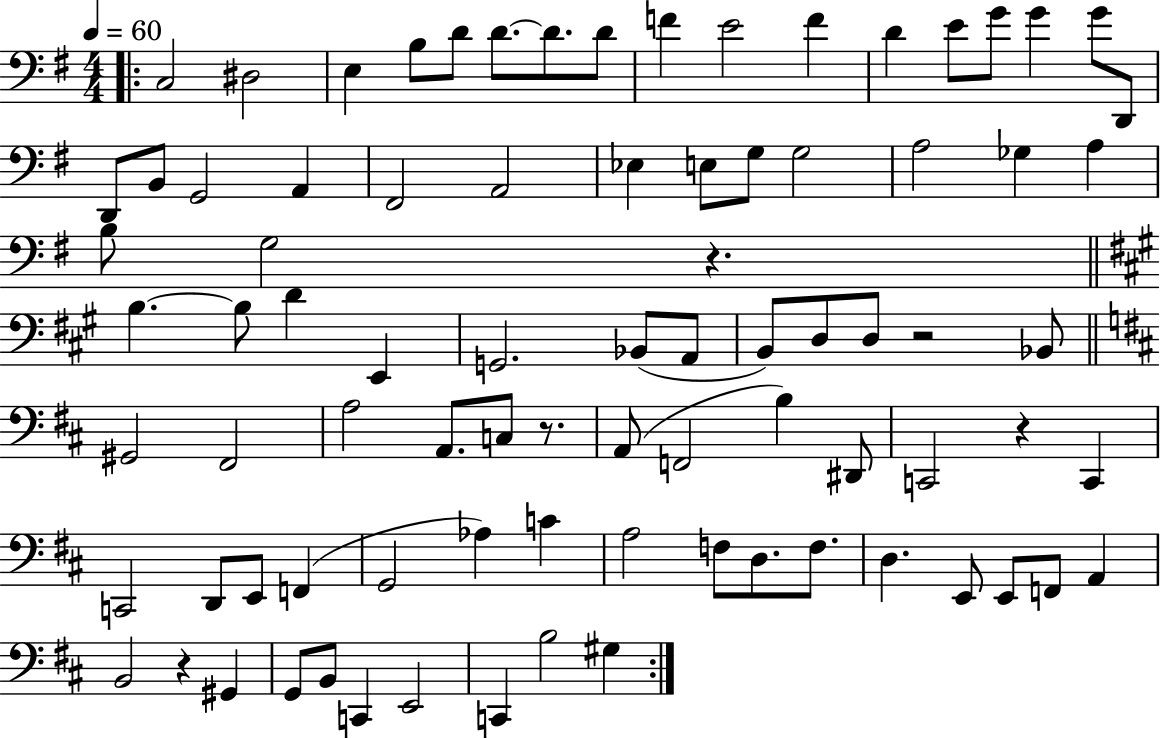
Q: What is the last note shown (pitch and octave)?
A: G#3